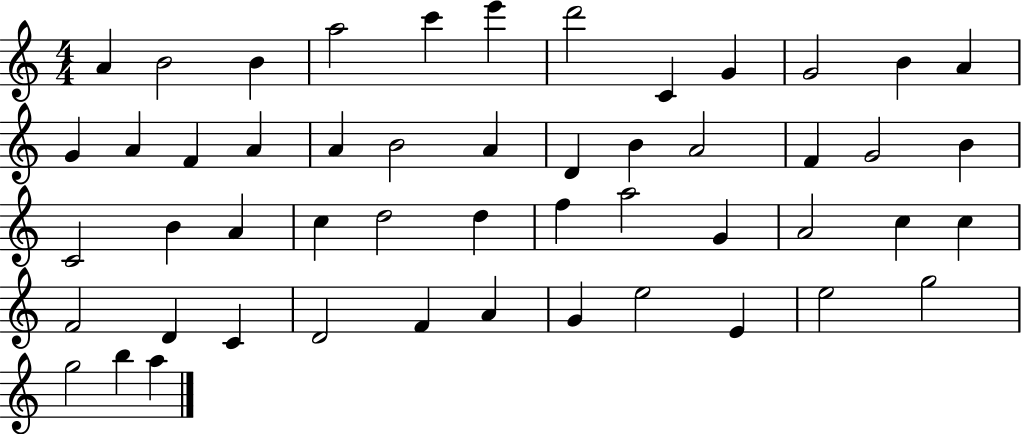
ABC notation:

X:1
T:
M:4/4
L:1/8
K:C
A2 B4 B2 | a4 c'2 e'2 | d'4 C2 G2 | G4 B2 A2 |
G2 A2 F2 A2 | A2 B4 A2 | D2 B2 A4 | F2 G4 B2 |
C4 B2 A2 | c2 d4 d2 | f2 a4 G2 | A4 c2 c2 |
F4 D2 C2 | D4 F2 A2 | G2 e4 E2 | e4 g4 |
g4 b2 a2 |]